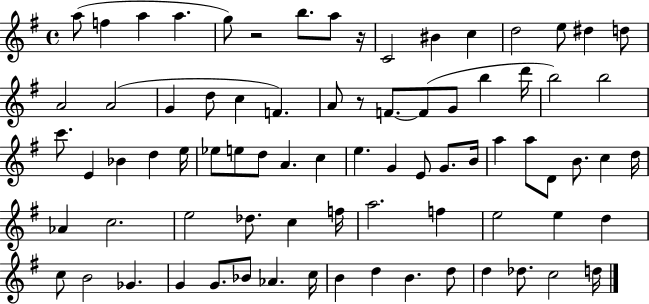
X:1
T:
M:C
L:1/8
K:G
(a =f2 a2 a3 | g) z4 b3/2 a z/2 | C4 ^B2 c2 | d4 e ^d2 =d |
A4 (A4 | G2 d c2 =F3) | A z =F3/2- (=F G b2 d'/2 | b4) b4 |
c'3/2 E2 _B2 d2 e/2 | _e =e d A3 c2 | e3 G2 E G3/2 B/2 | a2 a D B3/2 c2 d/2 |
_A2 c6 | e4 _d3/2 c2 =f/2 | a6 =f2 | e4 e2 d2 |
c B4 _G3 | G2 G3/2 _B _A3 c/2 | B2 d2 B3 d | d2 _d3/2 c4 =d/2 |]